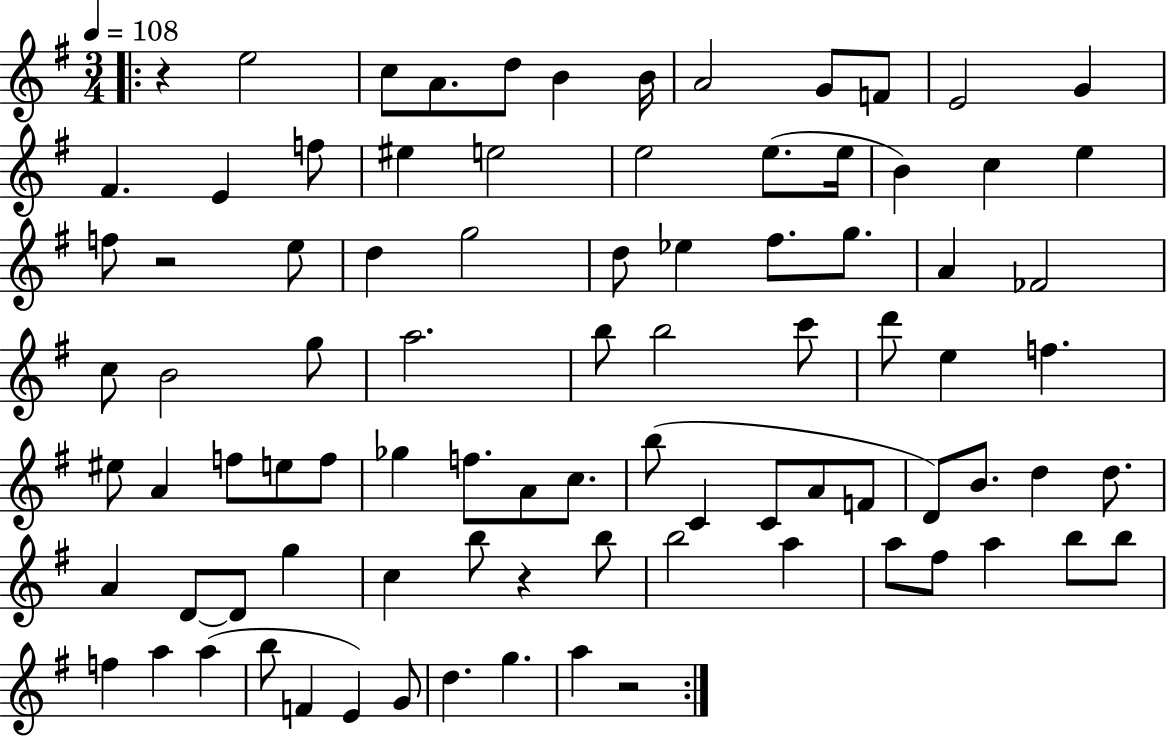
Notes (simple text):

R/q E5/h C5/e A4/e. D5/e B4/q B4/s A4/h G4/e F4/e E4/h G4/q F#4/q. E4/q F5/e E#5/q E5/h E5/h E5/e. E5/s B4/q C5/q E5/q F5/e R/h E5/e D5/q G5/h D5/e Eb5/q F#5/e. G5/e. A4/q Fb4/h C5/e B4/h G5/e A5/h. B5/e B5/h C6/e D6/e E5/q F5/q. E#5/e A4/q F5/e E5/e F5/e Gb5/q F5/e. A4/e C5/e. B5/e C4/q C4/e A4/e F4/e D4/e B4/e. D5/q D5/e. A4/q D4/e D4/e G5/q C5/q B5/e R/q B5/e B5/h A5/q A5/e F#5/e A5/q B5/e B5/e F5/q A5/q A5/q B5/e F4/q E4/q G4/e D5/q. G5/q. A5/q R/h